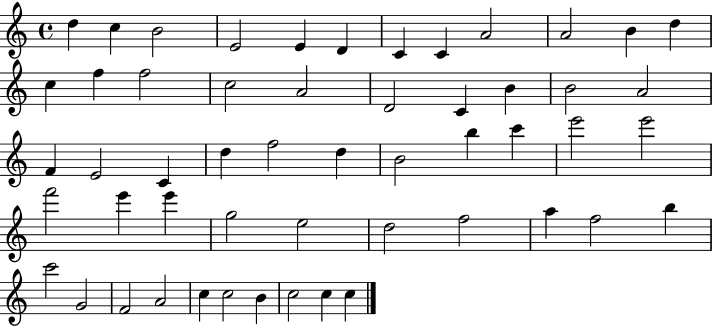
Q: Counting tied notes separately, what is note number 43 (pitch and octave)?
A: B5